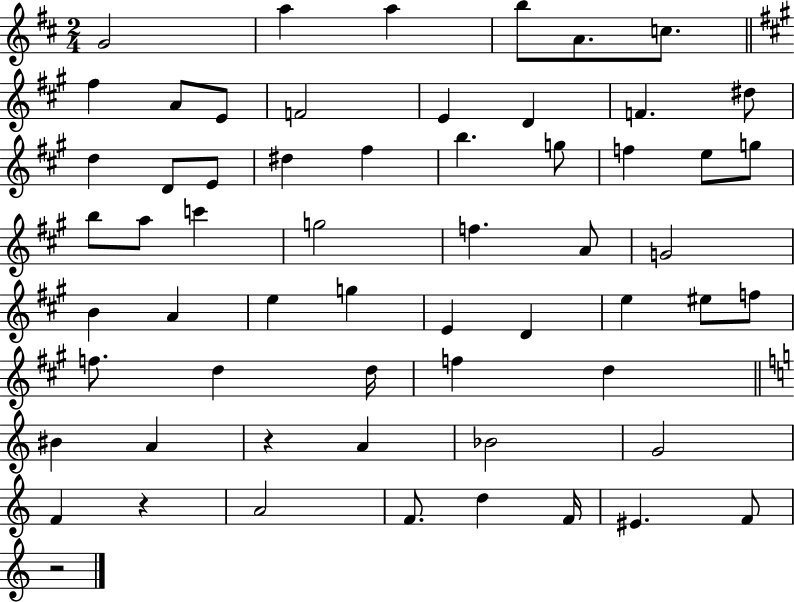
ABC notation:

X:1
T:
M:2/4
L:1/8
K:D
G4 | a2 a2 | b A3/2 =c3/2 ||
K:A
f2 A E | =F4 | E2 D2 | =F3 ^d |
d2 D E | ^d2 f2 | b3 =g | =f2 e =g |
b a =c'2 | =g4 | =f3 A | =G4 |
B2 A2 | e2 =g2 | E2 D2 | e2 ^e =f |
=f3/2 d2 d/2 | =f2 d2 ||
K:C
^B2 A2 | z2 A2 | _B4 | G4 |
F2 z2 | A4 | F3/2 d2 F/2 | ^E3 F |
z4 |]